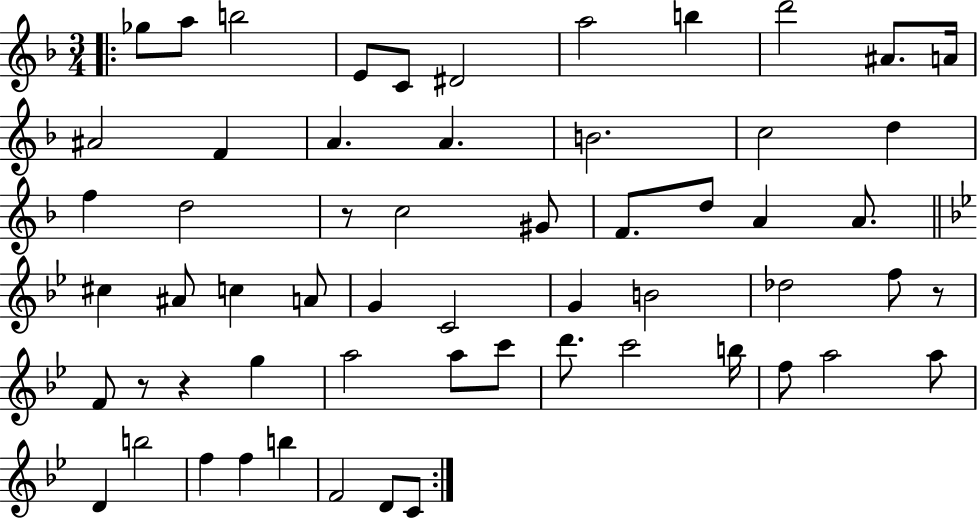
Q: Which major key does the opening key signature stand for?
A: F major